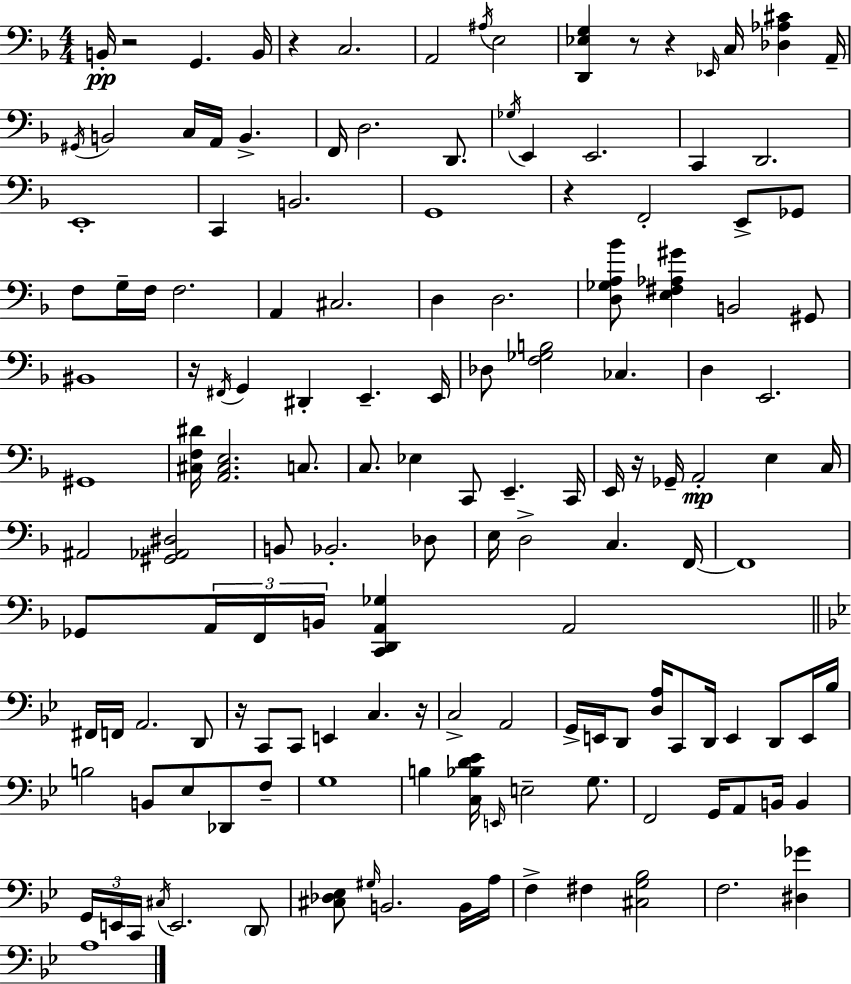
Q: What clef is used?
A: bass